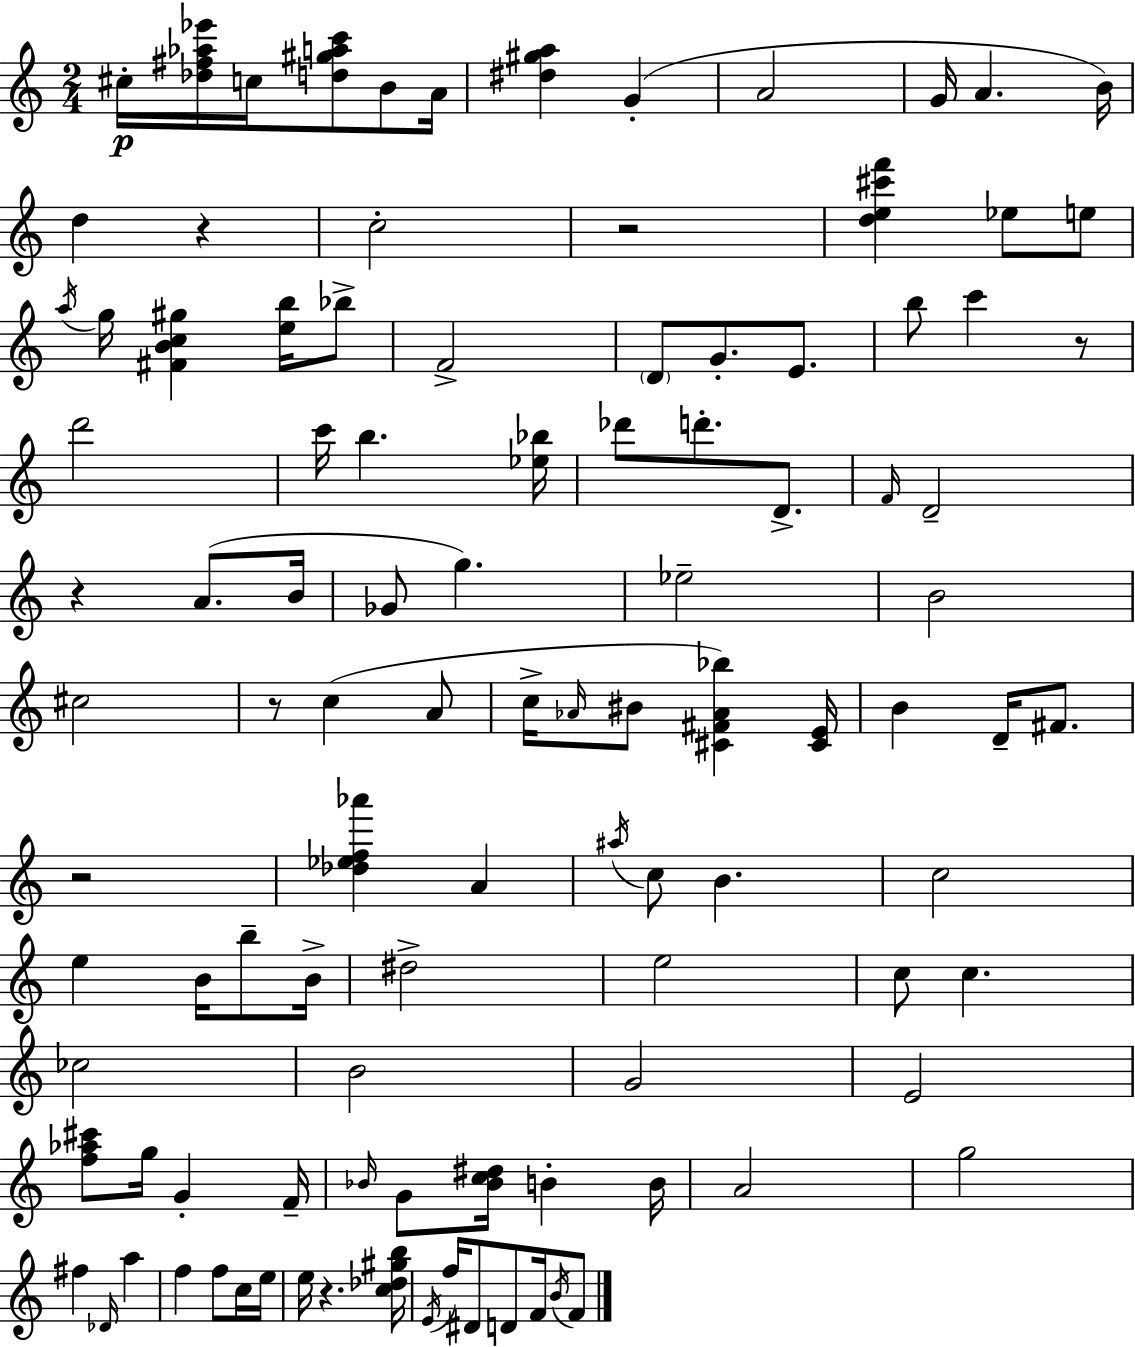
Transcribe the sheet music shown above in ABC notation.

X:1
T:
M:2/4
L:1/8
K:Am
!p!.^c/2 [_d^f_a_e']/2 =c/2 [=d^g=a=c'] B =A/2 | [^d^ga]2 (.=G2 | A4 | G/2 A3 B/2) |
d2 z2 | .c4 | z4 | [de^c'f']2 _e =e |
{/a/2} g/2 [^FBc^g]2 [eb]/2 !accent!_b | !accent!F4 | D .G3/2 E3/2 | b c'2 z |
d'4 | c'/2 b3 [_e_b]/2 | _d' .=d'3/2 !accent!=D3/2 | {F/2} !tenuto!D4 |
z2 (A3/2 B/2 | _G =g3) | !tenuto!_e4 | B4 |
^c4 | z (c2 A | !accent!c/2 {_A/2} ^B [^C^F_A_b]2) [^CE]/2 | B2 !tenuto!D/2 ^F3/2 |
z4 | [_d_ef_a']2 =A2 | {/^a/2} c B3 | c4 |
e2 B/2 !tenuto!b !accent!B/2 | !accent!^d4 | e4 | c c3 |
_c4 | B4 | G4 | E4 |
[f_a^c'] g/2 .G2 !tenuto!F/2 | {_B/2} G [_Bc^d]/2 .=B2 =B/2 | A4 | g4 |
^f2 {_D/2} a2 | f2 f c/2 e/2 | e/2 z3 [c_d^gb]/2 | {/E/2} f/2 ^D =D F/2 {/B/2} F |]